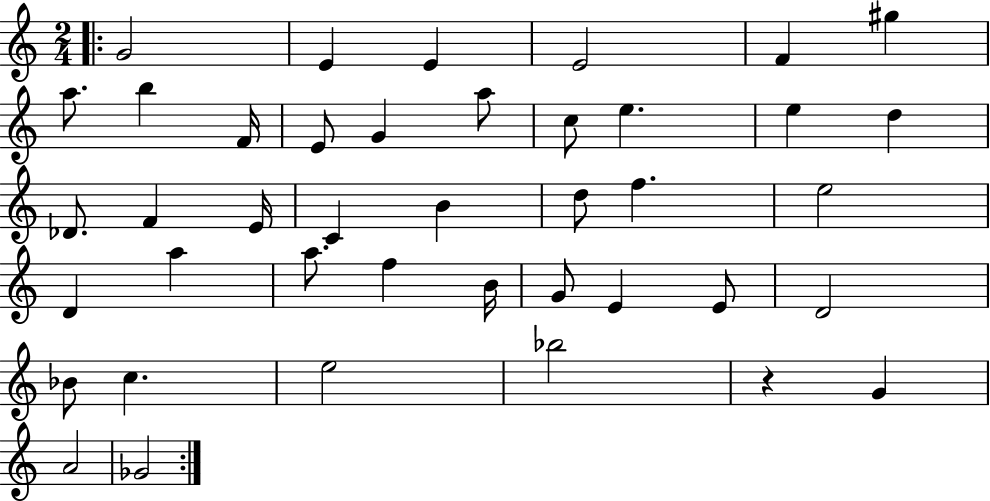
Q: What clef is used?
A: treble